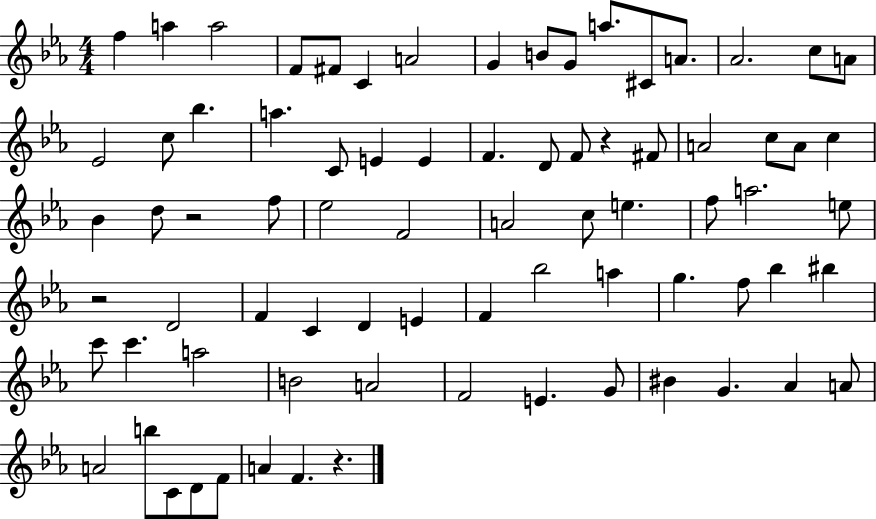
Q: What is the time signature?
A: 4/4